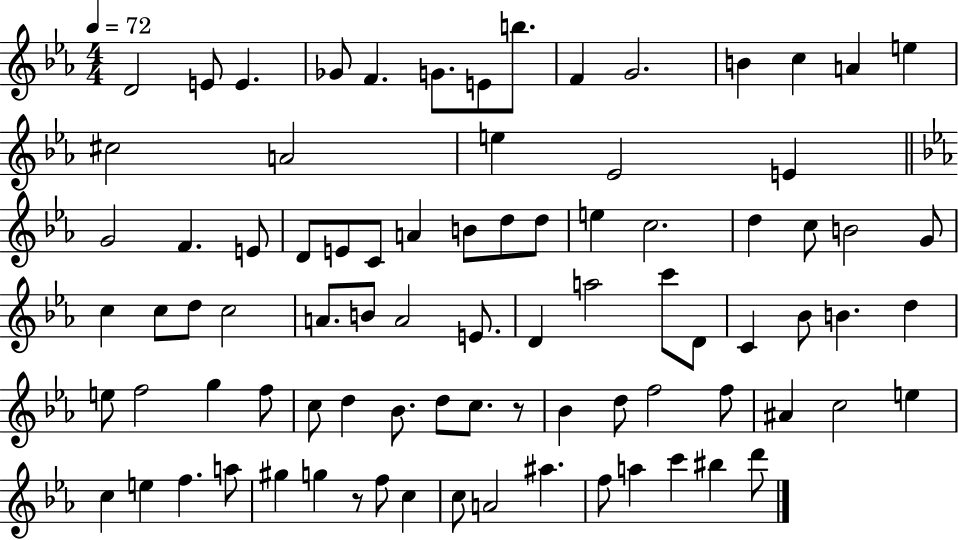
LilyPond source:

{
  \clef treble
  \numericTimeSignature
  \time 4/4
  \key ees \major
  \tempo 4 = 72
  d'2 e'8 e'4. | ges'8 f'4. g'8. e'8 b''8. | f'4 g'2. | b'4 c''4 a'4 e''4 | \break cis''2 a'2 | e''4 ees'2 e'4 | \bar "||" \break \key ees \major g'2 f'4. e'8 | d'8 e'8 c'8 a'4 b'8 d''8 d''8 | e''4 c''2. | d''4 c''8 b'2 g'8 | \break c''4 c''8 d''8 c''2 | a'8. b'8 a'2 e'8. | d'4 a''2 c'''8 d'8 | c'4 bes'8 b'4. d''4 | \break e''8 f''2 g''4 f''8 | c''8 d''4 bes'8. d''8 c''8. r8 | bes'4 d''8 f''2 f''8 | ais'4 c''2 e''4 | \break c''4 e''4 f''4. a''8 | gis''4 g''4 r8 f''8 c''4 | c''8 a'2 ais''4. | f''8 a''4 c'''4 bis''4 d'''8 | \break \bar "|."
}